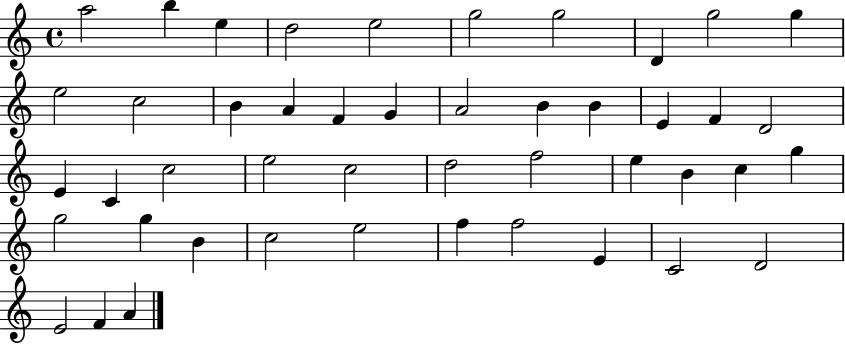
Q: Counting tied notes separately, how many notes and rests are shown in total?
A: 46